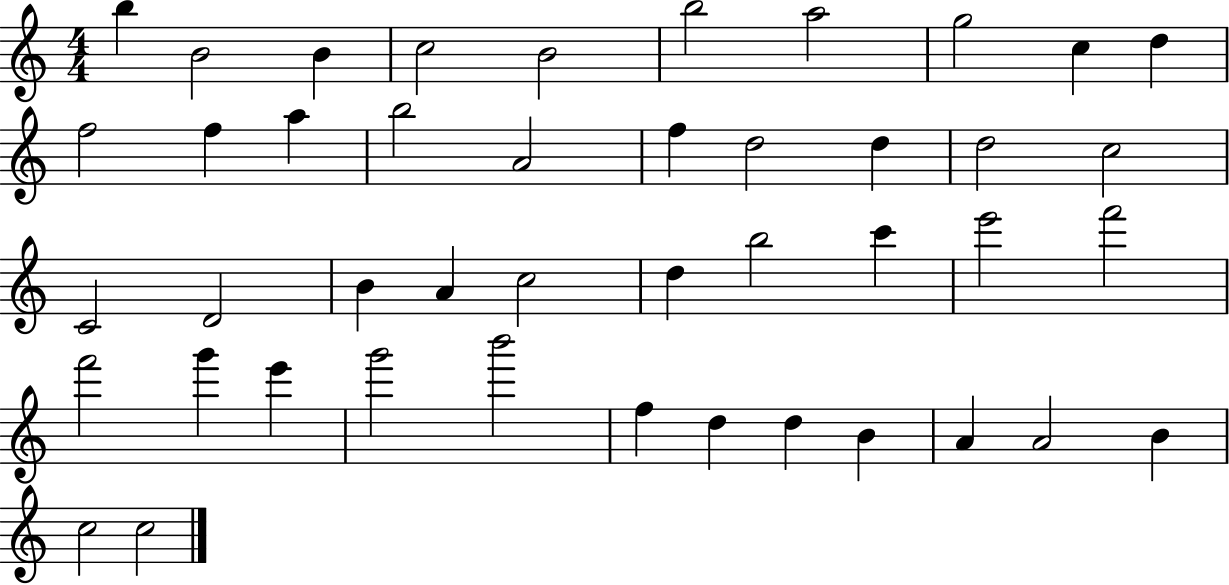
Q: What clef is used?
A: treble